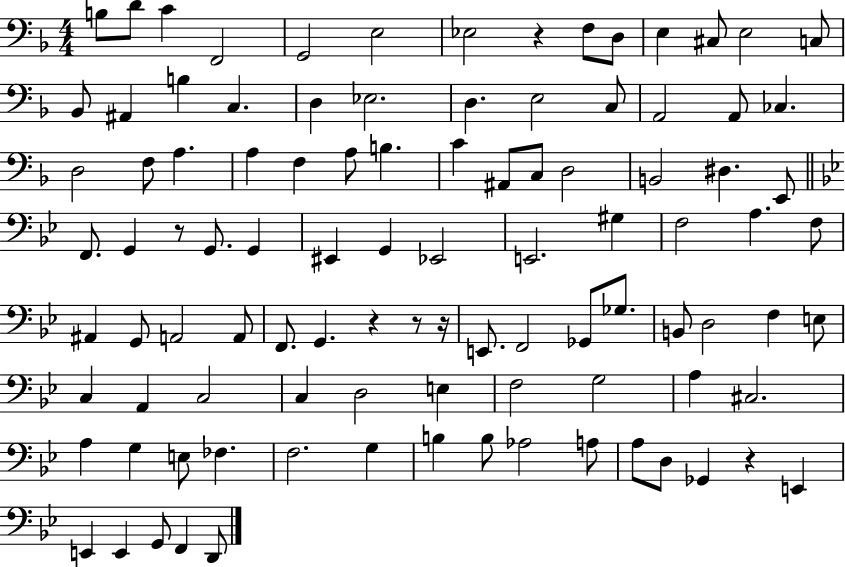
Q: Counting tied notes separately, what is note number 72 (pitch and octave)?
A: F3